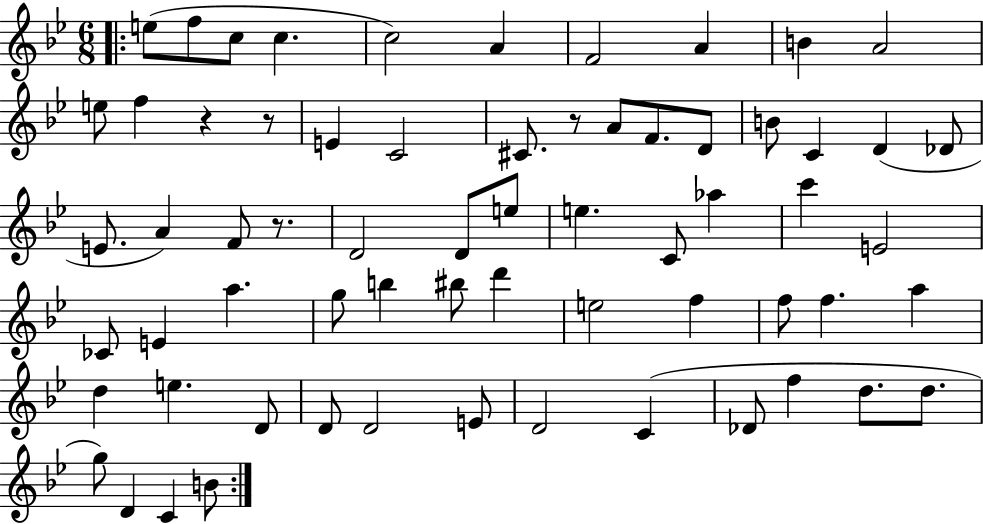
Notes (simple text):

E5/e F5/e C5/e C5/q. C5/h A4/q F4/h A4/q B4/q A4/h E5/e F5/q R/q R/e E4/q C4/h C#4/e. R/e A4/e F4/e. D4/e B4/e C4/q D4/q Db4/e E4/e. A4/q F4/e R/e. D4/h D4/e E5/e E5/q. C4/e Ab5/q C6/q E4/h Cb4/e E4/q A5/q. G5/e B5/q B#5/e D6/q E5/h F5/q F5/e F5/q. A5/q D5/q E5/q. D4/e D4/e D4/h E4/e D4/h C4/q Db4/e F5/q D5/e. D5/e. G5/e D4/q C4/q B4/e